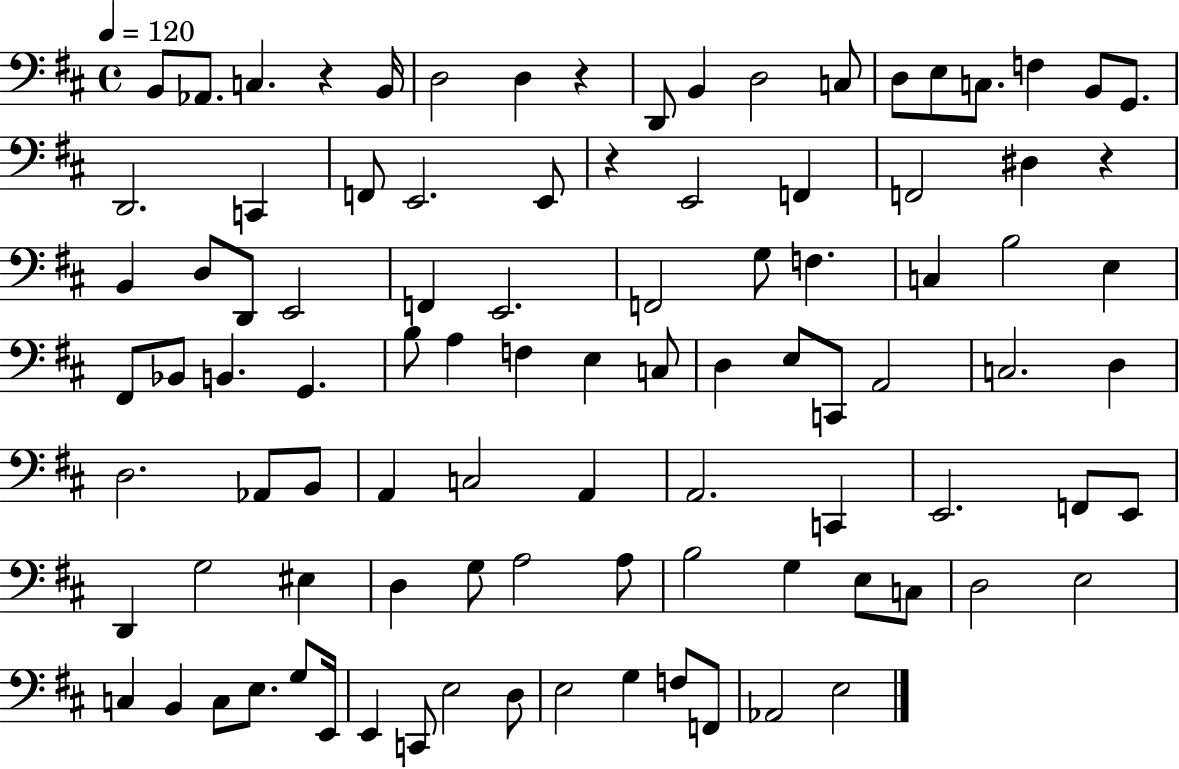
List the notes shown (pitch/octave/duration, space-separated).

B2/e Ab2/e. C3/q. R/q B2/s D3/h D3/q R/q D2/e B2/q D3/h C3/e D3/e E3/e C3/e. F3/q B2/e G2/e. D2/h. C2/q F2/e E2/h. E2/e R/q E2/h F2/q F2/h D#3/q R/q B2/q D3/e D2/e E2/h F2/q E2/h. F2/h G3/e F3/q. C3/q B3/h E3/q F#2/e Bb2/e B2/q. G2/q. B3/e A3/q F3/q E3/q C3/e D3/q E3/e C2/e A2/h C3/h. D3/q D3/h. Ab2/e B2/e A2/q C3/h A2/q A2/h. C2/q E2/h. F2/e E2/e D2/q G3/h E#3/q D3/q G3/e A3/h A3/e B3/h G3/q E3/e C3/e D3/h E3/h C3/q B2/q C3/e E3/e. G3/e E2/s E2/q C2/e E3/h D3/e E3/h G3/q F3/e F2/e Ab2/h E3/h